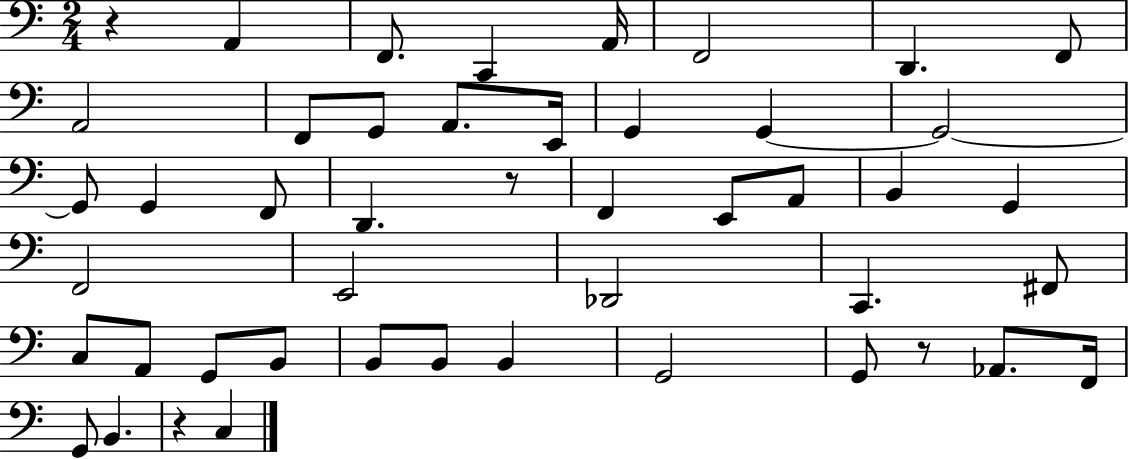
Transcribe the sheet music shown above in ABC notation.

X:1
T:
M:2/4
L:1/8
K:C clef=bass
z2 A,,2 | F,,3/2 C,,2 A,,/2 | F,,4 | D,,3 F,, |
A,,4 | F,, G,, A,,3/2 E,,/2 | G,,2 G,,2- | G,,4- |
G,, G,,2 F,, | D,,3 z | F,,2 E,, A,, | B,,2 G,,2 |
F,,4 | E,,4 | _D,,4 | C,,3 ^F,, |
C, A,, G,, B,, | B,, B,, B,,2 | G,,4 | G,, z _A,,3/2 F,,/2 |
G,, B,,3 | z2 C,2 |]